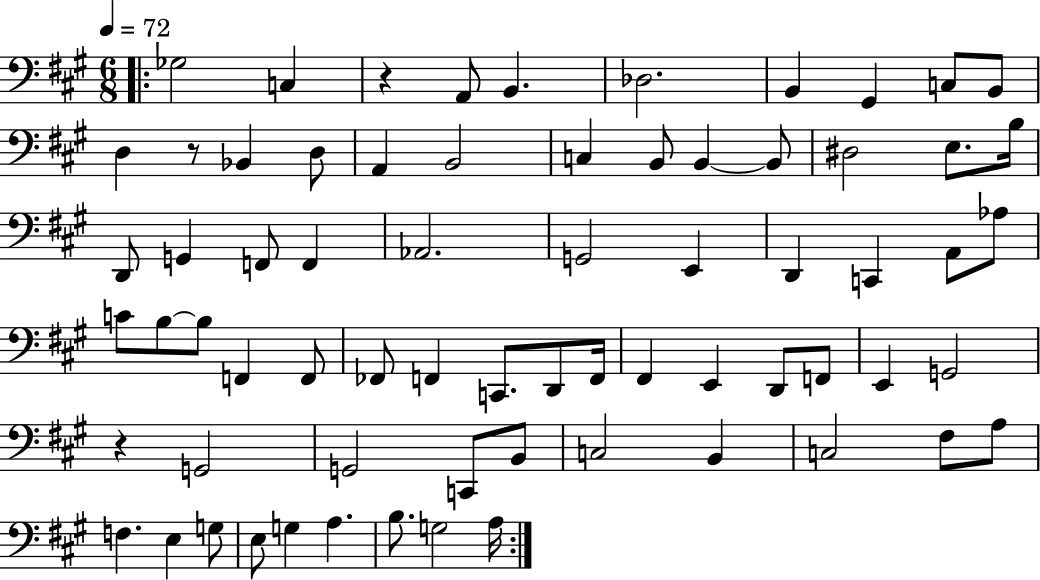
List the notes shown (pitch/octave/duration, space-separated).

Gb3/h C3/q R/q A2/e B2/q. Db3/h. B2/q G#2/q C3/e B2/e D3/q R/e Bb2/q D3/e A2/q B2/h C3/q B2/e B2/q B2/e D#3/h E3/e. B3/s D2/e G2/q F2/e F2/q Ab2/h. G2/h E2/q D2/q C2/q A2/e Ab3/e C4/e B3/e B3/e F2/q F2/e Fb2/e F2/q C2/e. D2/e F2/s F#2/q E2/q D2/e F2/e E2/q G2/h R/q G2/h G2/h C2/e B2/e C3/h B2/q C3/h F#3/e A3/e F3/q. E3/q G3/e E3/e G3/q A3/q. B3/e. G3/h A3/s